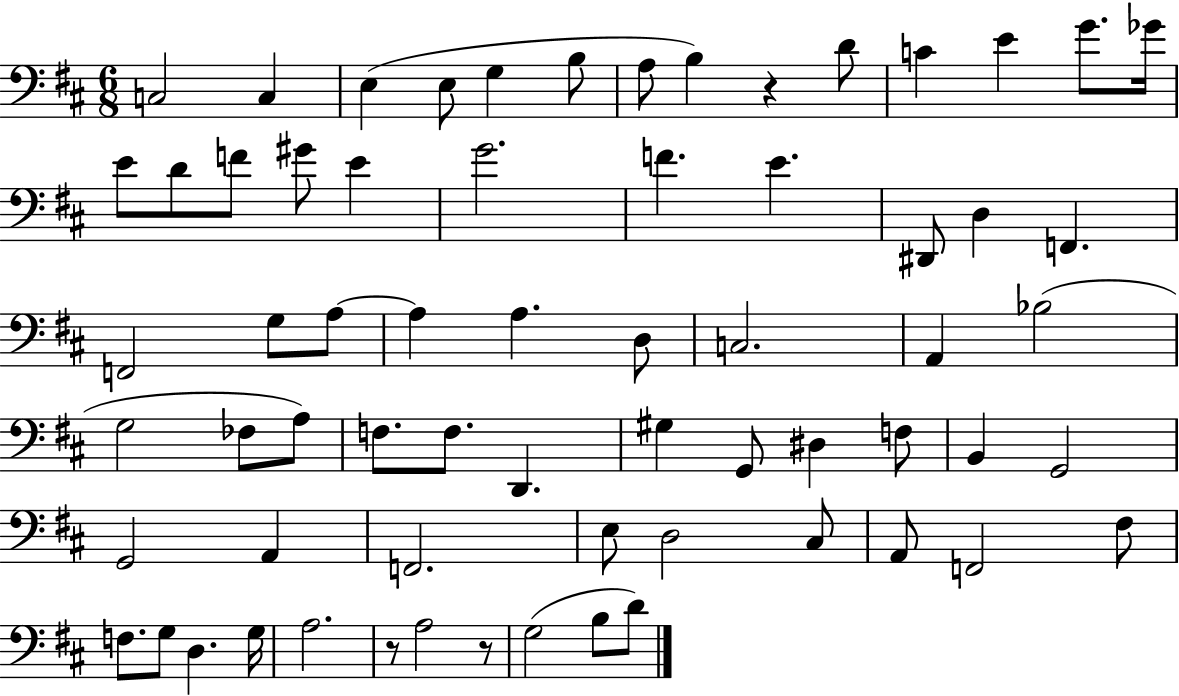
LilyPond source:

{
  \clef bass
  \numericTimeSignature
  \time 6/8
  \key d \major
  c2 c4 | e4( e8 g4 b8 | a8 b4) r4 d'8 | c'4 e'4 g'8. ges'16 | \break e'8 d'8 f'8 gis'8 e'4 | g'2. | f'4. e'4. | dis,8 d4 f,4. | \break f,2 g8 a8~ | a4 a4. d8 | c2. | a,4 bes2( | \break g2 fes8 a8) | f8. f8. d,4. | gis4 g,8 dis4 f8 | b,4 g,2 | \break g,2 a,4 | f,2. | e8 d2 cis8 | a,8 f,2 fis8 | \break f8. g8 d4. g16 | a2. | r8 a2 r8 | g2( b8 d'8) | \break \bar "|."
}